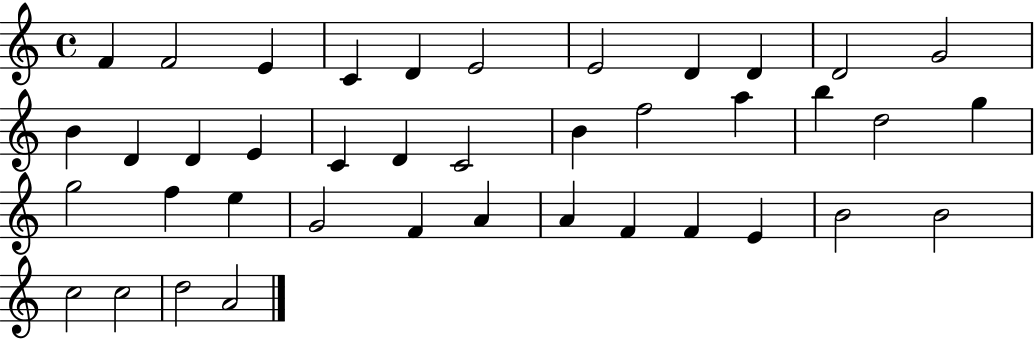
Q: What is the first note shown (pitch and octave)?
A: F4